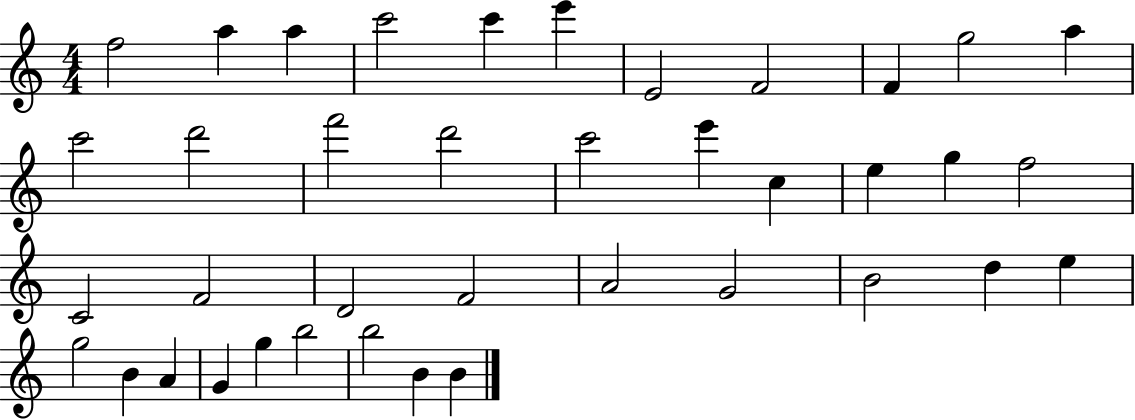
{
  \clef treble
  \numericTimeSignature
  \time 4/4
  \key c \major
  f''2 a''4 a''4 | c'''2 c'''4 e'''4 | e'2 f'2 | f'4 g''2 a''4 | \break c'''2 d'''2 | f'''2 d'''2 | c'''2 e'''4 c''4 | e''4 g''4 f''2 | \break c'2 f'2 | d'2 f'2 | a'2 g'2 | b'2 d''4 e''4 | \break g''2 b'4 a'4 | g'4 g''4 b''2 | b''2 b'4 b'4 | \bar "|."
}